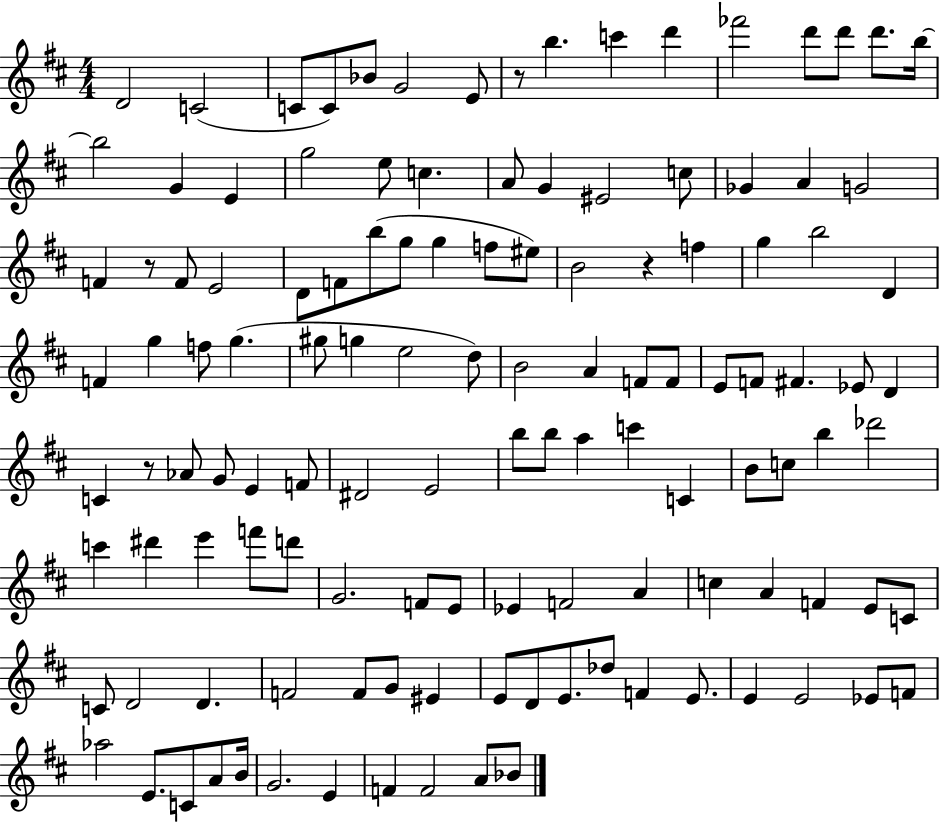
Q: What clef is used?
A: treble